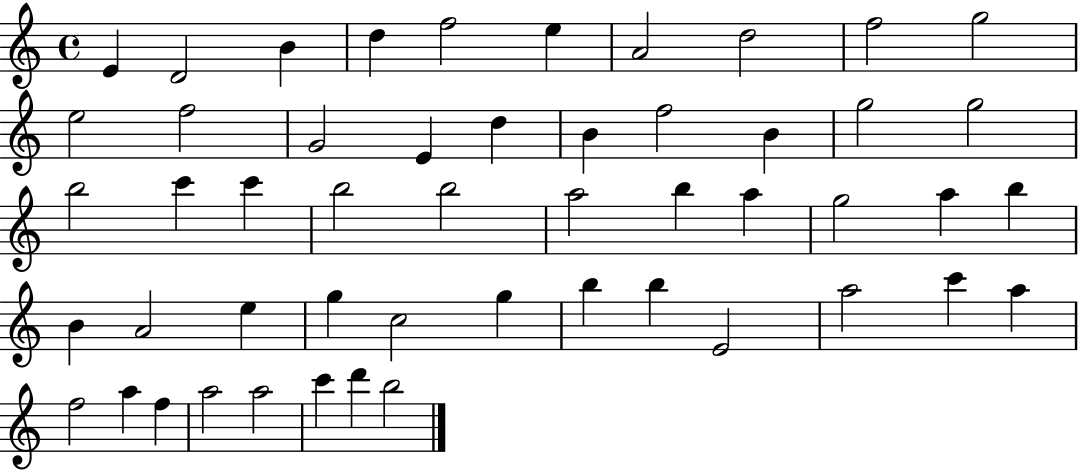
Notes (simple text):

E4/q D4/h B4/q D5/q F5/h E5/q A4/h D5/h F5/h G5/h E5/h F5/h G4/h E4/q D5/q B4/q F5/h B4/q G5/h G5/h B5/h C6/q C6/q B5/h B5/h A5/h B5/q A5/q G5/h A5/q B5/q B4/q A4/h E5/q G5/q C5/h G5/q B5/q B5/q E4/h A5/h C6/q A5/q F5/h A5/q F5/q A5/h A5/h C6/q D6/q B5/h